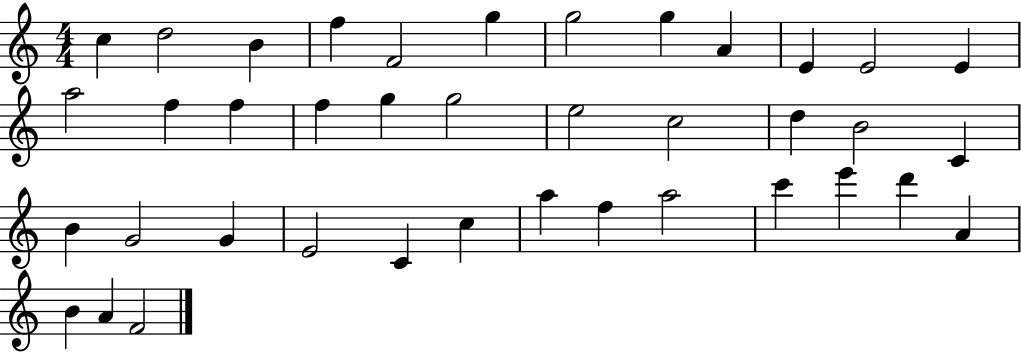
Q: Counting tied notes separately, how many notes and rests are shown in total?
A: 39